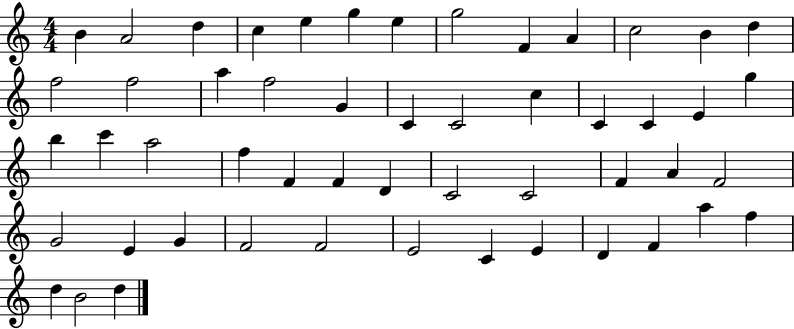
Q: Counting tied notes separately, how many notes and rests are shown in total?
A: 52